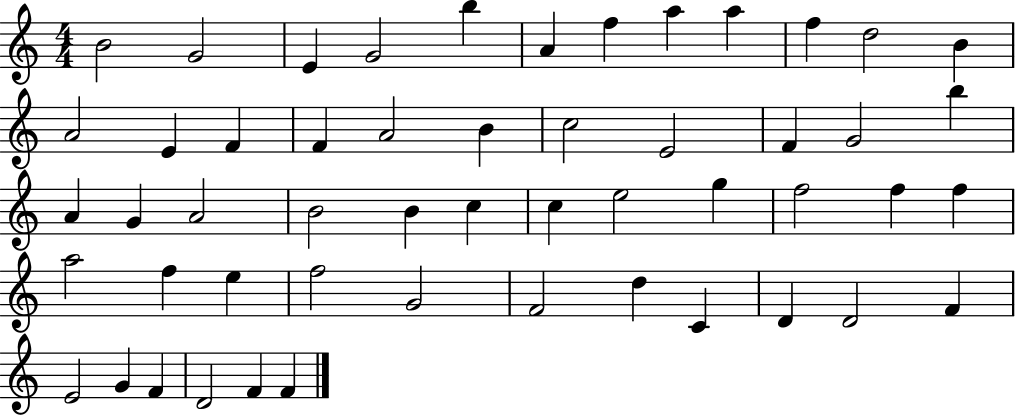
X:1
T:
M:4/4
L:1/8
K:C
B4 G4 | E2 G4 b2 | A2 f2 a2 a2 | f2 d4 B2 |
A4 E2 F2 | F2 A4 B2 | c4 E4 | F2 G4 b2 |
A2 G2 A4 | B4 B2 c2 | c2 e4 g2 | f4 f2 f2 |
a4 f2 e2 | f4 G4 | F4 d2 C2 | D2 D4 F2 |
E4 G2 F2 | D4 F2 F2 |]